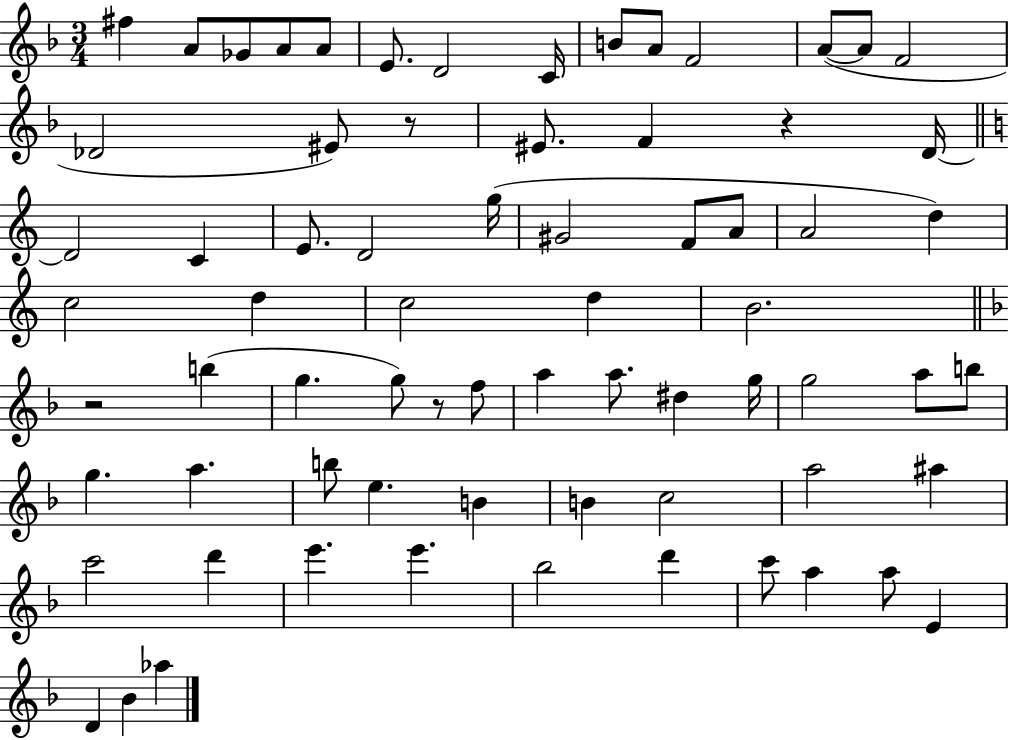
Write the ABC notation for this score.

X:1
T:
M:3/4
L:1/8
K:F
^f2 A _G A A | E3/2 D4 C/2 | =B A F4 | (A- A F4 |
_D4 ^E) z | ^E3/2 F2 z2 D/2- ||
K:Am
D4 C2 | E3/2 D4 (g/2 | ^G4 F A | A4 d2) |
c4 d2 | c4 d2 | B6 ||
K:F
z4 (=b2 | g3 g) z f | a2 a3/2 ^d2 g/2 | g4 a =b |
g3 a3 | =b e3 =B2 | =B2 c4 | a4 ^a2 |
c'4 d'2 | e'3 e'3 | b4 d'2 | c' a2 a E2 |
D2 B2 _a2 |]